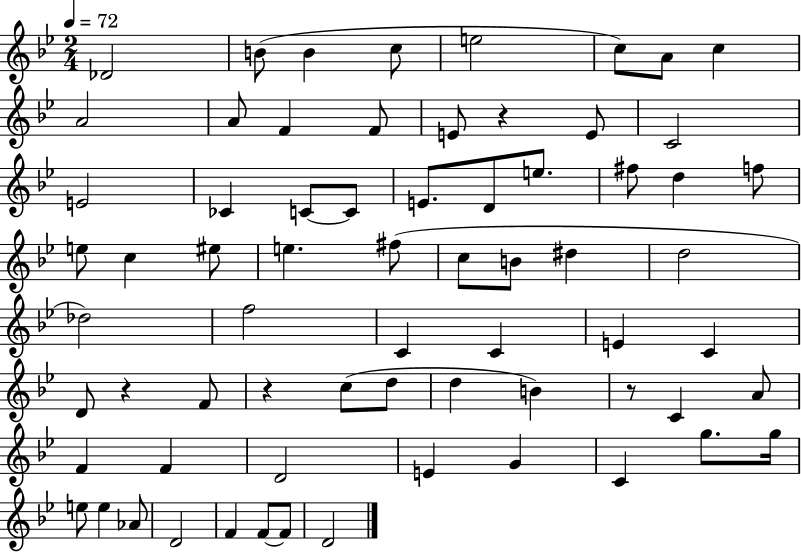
X:1
T:
M:2/4
L:1/8
Q:1/4=72
K:Bb
_D4 | (=B =B2 c | =e4 | c) A c2 |
A4 | A F2 F | =E z2 =E | C4 |
=E4 | _C2 =C- =C | =E3/2 D =e3/2 | ^f d2 =f |
=e c2 ^e | =e3 (^f | c =B ^d2 | d4 |
_d4) | f4 | C2 C2 | =E2 C2 |
D z2 F | z2 (c d | d2 =B2) | z C2 A |
F2 F2 | D4 | =E2 G2 | C2 g3/2 g/2 |
=e =e2 _A | D4 | F2 F- F | D4 |]